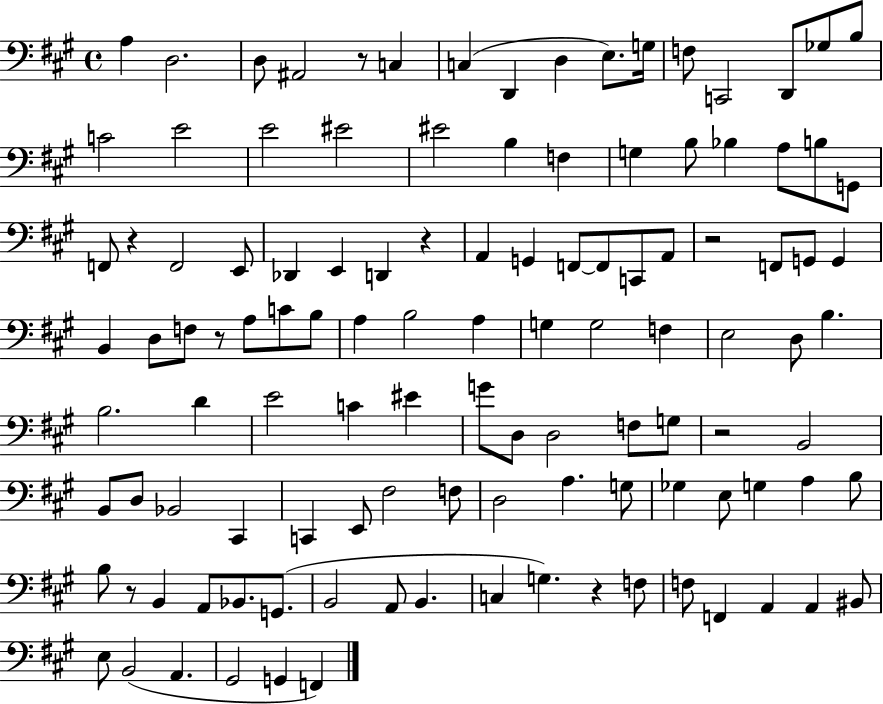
{
  \clef bass
  \time 4/4
  \defaultTimeSignature
  \key a \major
  a4 d2. | d8 ais,2 r8 c4 | c4( d,4 d4 e8.) g16 | f8 c,2 d,8 ges8 b8 | \break c'2 e'2 | e'2 eis'2 | eis'2 b4 f4 | g4 b8 bes4 a8 b8 g,8 | \break f,8 r4 f,2 e,8 | des,4 e,4 d,4 r4 | a,4 g,4 f,8~ f,8 c,8 a,8 | r2 f,8 g,8 g,4 | \break b,4 d8 f8 r8 a8 c'8 b8 | a4 b2 a4 | g4 g2 f4 | e2 d8 b4. | \break b2. d'4 | e'2 c'4 eis'4 | g'8 d8 d2 f8 g8 | r2 b,2 | \break b,8 d8 bes,2 cis,4 | c,4 e,8 fis2 f8 | d2 a4. g8 | ges4 e8 g4 a4 b8 | \break b8 r8 b,4 a,8 bes,8. g,8.( | b,2 a,8 b,4. | c4 g4.) r4 f8 | f8 f,4 a,4 a,4 bis,8 | \break e8 b,2( a,4. | gis,2 g,4 f,4) | \bar "|."
}